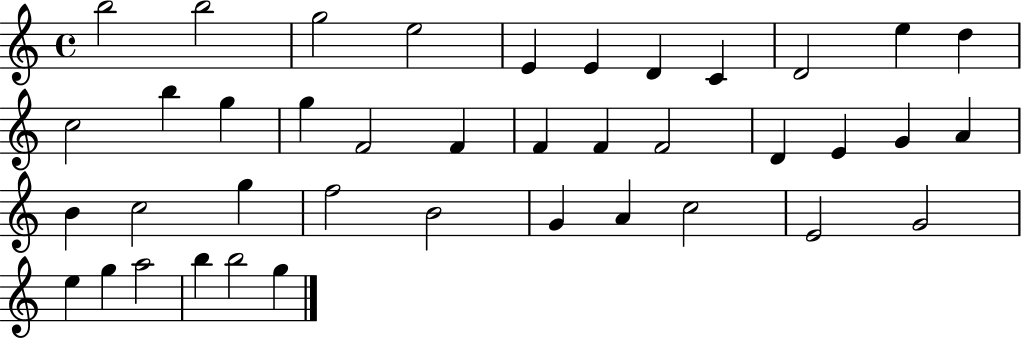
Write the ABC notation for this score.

X:1
T:
M:C
L:1/8
K:C
b4 b4 | g4 e4 | E2 E2 D2 C2 | D4 e2 d2 |
c4 b2 g2 | g2 F4 F2 | F2 F2 F4 | D2 E2 G2 A2 |
B2 c4 g2 | f4 B4 | G2 A2 c4 | E4 G4 |
e2 g2 a4 | b2 b4 g2 |]